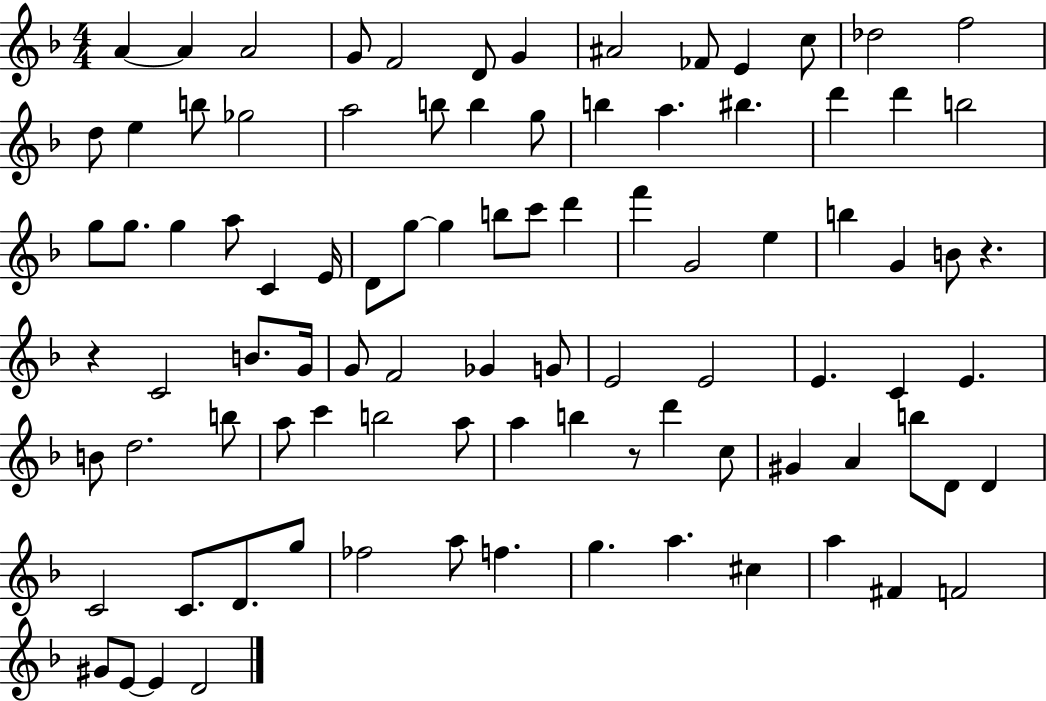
{
  \clef treble
  \numericTimeSignature
  \time 4/4
  \key f \major
  a'4~ a'4 a'2 | g'8 f'2 d'8 g'4 | ais'2 fes'8 e'4 c''8 | des''2 f''2 | \break d''8 e''4 b''8 ges''2 | a''2 b''8 b''4 g''8 | b''4 a''4. bis''4. | d'''4 d'''4 b''2 | \break g''8 g''8. g''4 a''8 c'4 e'16 | d'8 g''8~ g''4 b''8 c'''8 d'''4 | f'''4 g'2 e''4 | b''4 g'4 b'8 r4. | \break r4 c'2 b'8. g'16 | g'8 f'2 ges'4 g'8 | e'2 e'2 | e'4. c'4 e'4. | \break b'8 d''2. b''8 | a''8 c'''4 b''2 a''8 | a''4 b''4 r8 d'''4 c''8 | gis'4 a'4 b''8 d'8 d'4 | \break c'2 c'8. d'8. g''8 | fes''2 a''8 f''4. | g''4. a''4. cis''4 | a''4 fis'4 f'2 | \break gis'8 e'8~ e'4 d'2 | \bar "|."
}